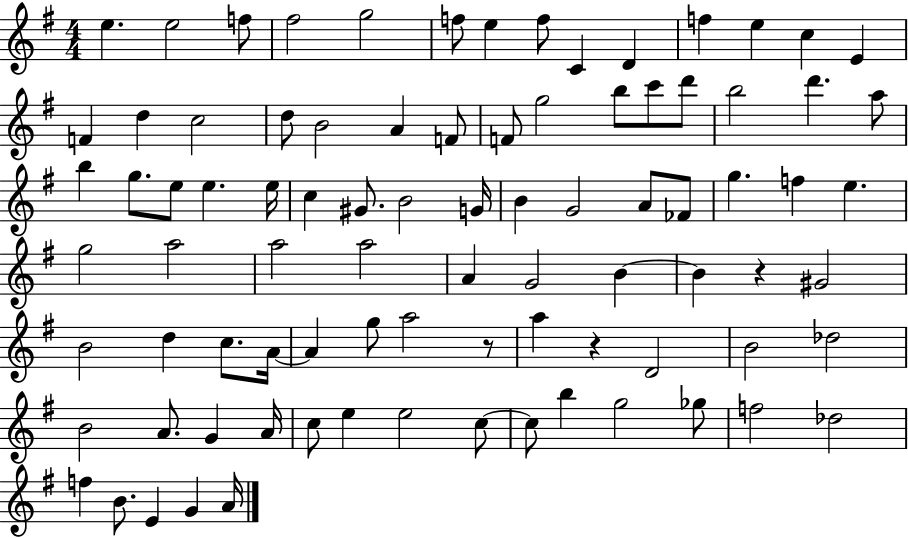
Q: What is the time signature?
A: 4/4